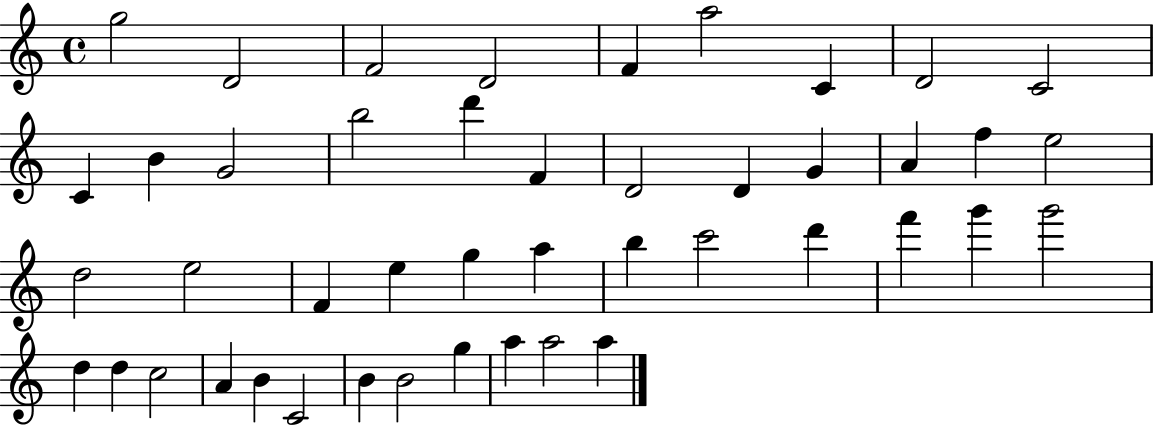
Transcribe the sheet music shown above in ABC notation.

X:1
T:
M:C
L:1/8
K:C
g4 D4 | F4 D4 | F2 a4 C2 | D4 C4 |
C2 B2 G4 | b4 d'2 F2 | D4 D2 G2 | A2 f2 e4 |
d4 e4 | F2 e2 g2 a2 | b2 c'4 d'2 | f'2 g'2 g'4 |
d2 d2 c4 | A2 B2 C4 | B2 B4 g2 | a2 a4 a2 |]